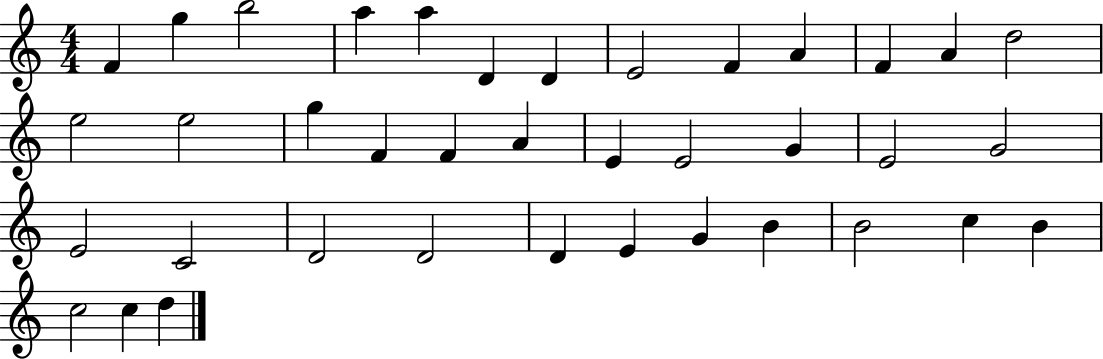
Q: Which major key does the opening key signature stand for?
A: C major